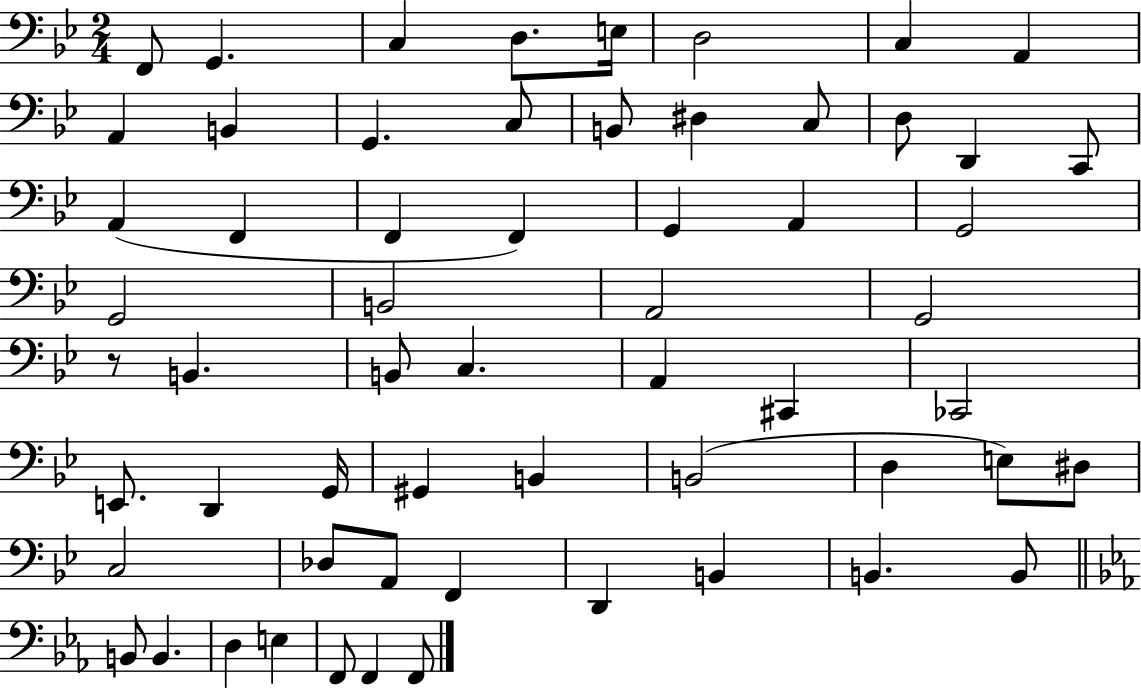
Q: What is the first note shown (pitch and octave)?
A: F2